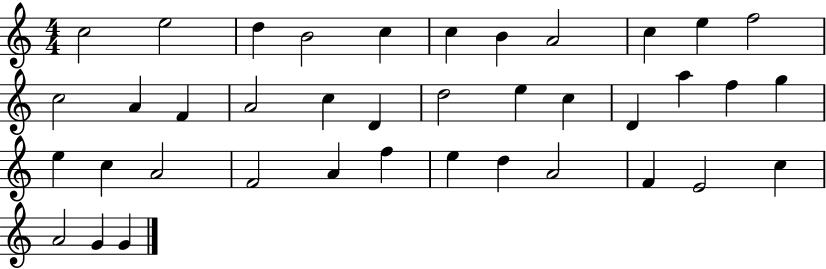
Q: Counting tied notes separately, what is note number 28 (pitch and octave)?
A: F4